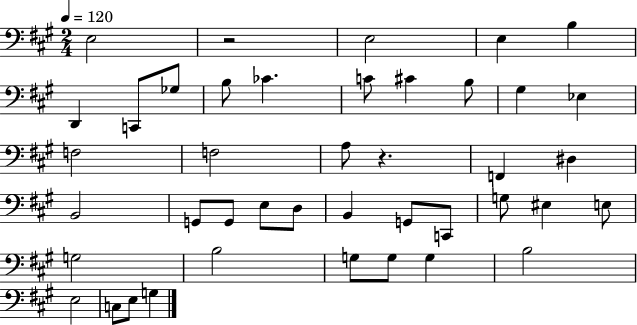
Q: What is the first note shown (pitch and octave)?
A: E3